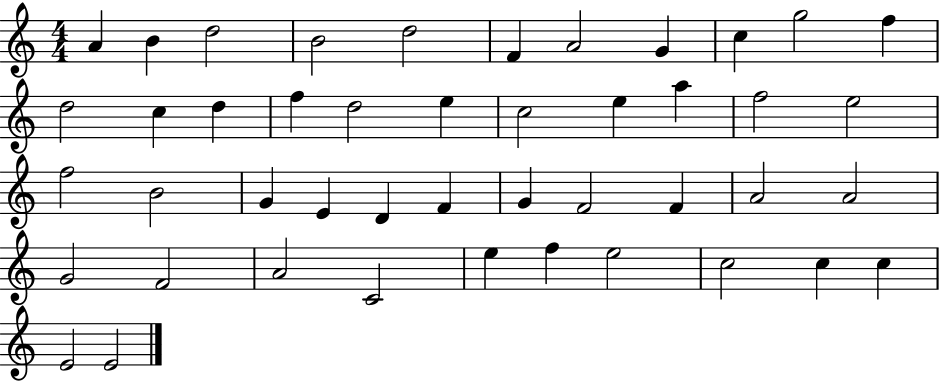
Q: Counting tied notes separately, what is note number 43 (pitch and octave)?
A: C5